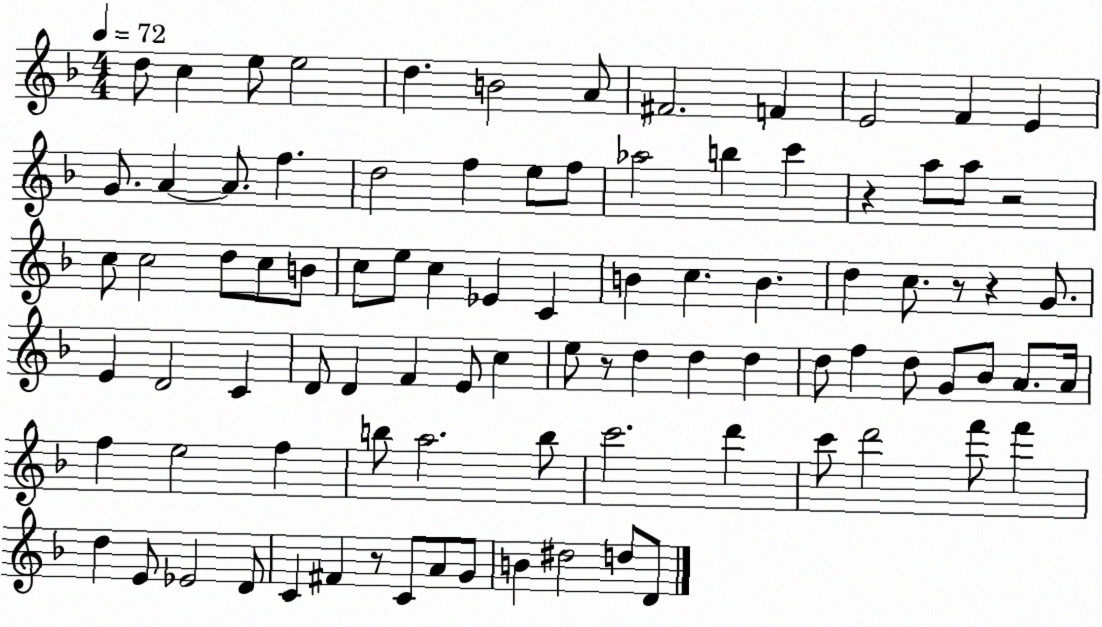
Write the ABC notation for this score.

X:1
T:
M:4/4
L:1/8
Q:1/4=72
K:F
d c2 e e4 | d3 =B4 A | ^F6 =F2 | E4 F2 E2 |
G3/2 A2- A3/2 f3 | d4 f2 e f | _a4 =b2 c'2 | z2 a a z4 |
c c4 d c =B | c e c2 _E2 C2 | =B2 c3 =B3 | d2 c3/2 z z2 G3/2 |
E2 D4 C2 | D D2 F2 E c2 | e z d2 d2 d2 | d f2 d G B A3/2 A/2 |
f2 e4 f2 | =b a6 =b | c'6 d'2 | c' d'4 f' f'2 |
d2 E _E4 D | C2 ^F2 z C A G | =B2 ^d4 =d =D |]